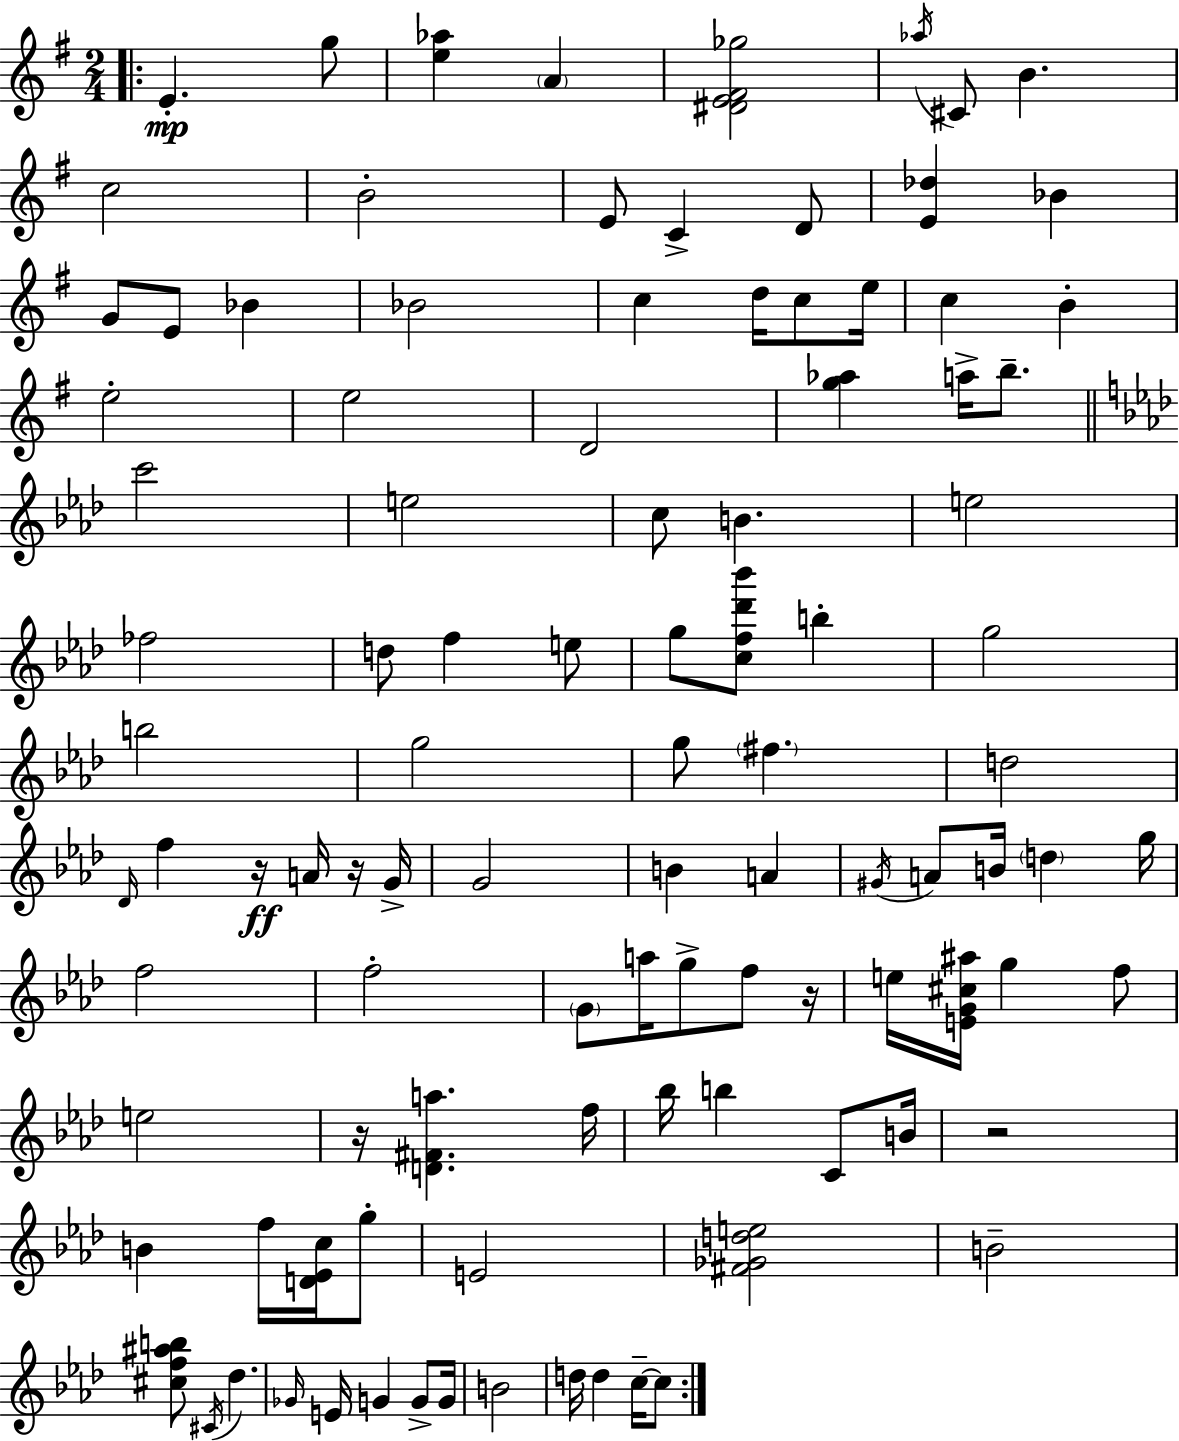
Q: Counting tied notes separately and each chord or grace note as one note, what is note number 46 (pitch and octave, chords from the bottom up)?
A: G5